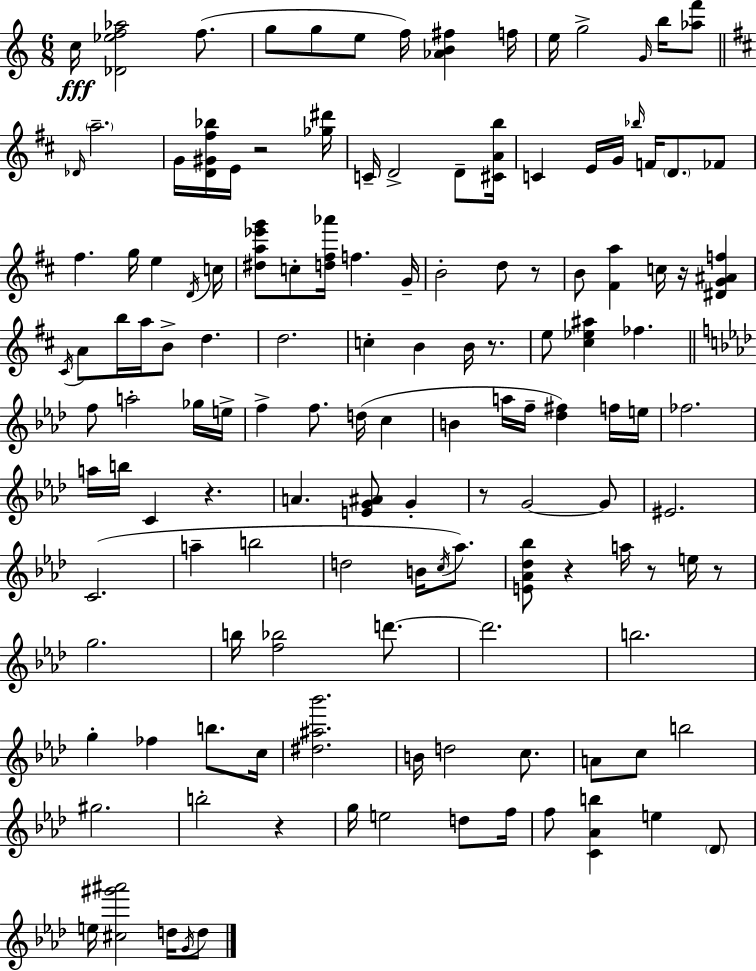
C5/s [Db4,Eb5,F5,Ab5]/h F5/e. G5/e G5/e E5/e F5/s [Ab4,B4,F#5]/q F5/s E5/s G5/h {G4/s} B5/s [Ab5,F6]/e {Db4/s} A5/h. G4/s [D4,G#4,F#5,Bb5]/s E4/s R/h [Gb5,D#6]/s C4/s D4/h D4/e [C#4,A4,B5]/s C4/q E4/s G4/s {Bb5/s} F4/s D4/e. Fb4/e F#5/q. G5/s E5/q {D4/s} C5/s [D#5,A5,Eb6,G6]/e C5/e [D5,F#5,Ab6]/s F5/q. G4/s B4/h D5/e R/e B4/e [F#4,A5]/q C5/s R/s [D#4,G4,A#4,F5]/q {C#4/s} A4/e B5/s A5/s B4/e D5/q. D5/h. C5/q B4/q B4/s R/e. E5/e [C#5,Eb5,A#5]/q Fb5/q. F5/e A5/h Gb5/s E5/s F5/q F5/e. D5/s C5/q B4/q A5/s F5/s [Db5,F#5]/q F5/s E5/s Fb5/h. A5/s B5/s C4/q R/q. A4/q. [E4,G4,A#4]/e G4/q R/e G4/h G4/e E#4/h. C4/h. A5/q B5/h D5/h B4/s {C5/s} Ab5/e. [E4,Ab4,Db5,Bb5]/e R/q A5/s R/e E5/s R/e G5/h. B5/s [F5,Bb5]/h D6/e. D6/h. B5/h. G5/q Fb5/q B5/e. C5/s [D#5,A#5,Bb6]/h. B4/s D5/h C5/e. A4/e C5/e B5/h G#5/h. B5/h R/q G5/s E5/h D5/e F5/s F5/e [C4,Ab4,B5]/q E5/q Db4/e E5/s [C#5,G#6,A#6]/h D5/s {G4/s} D5/e